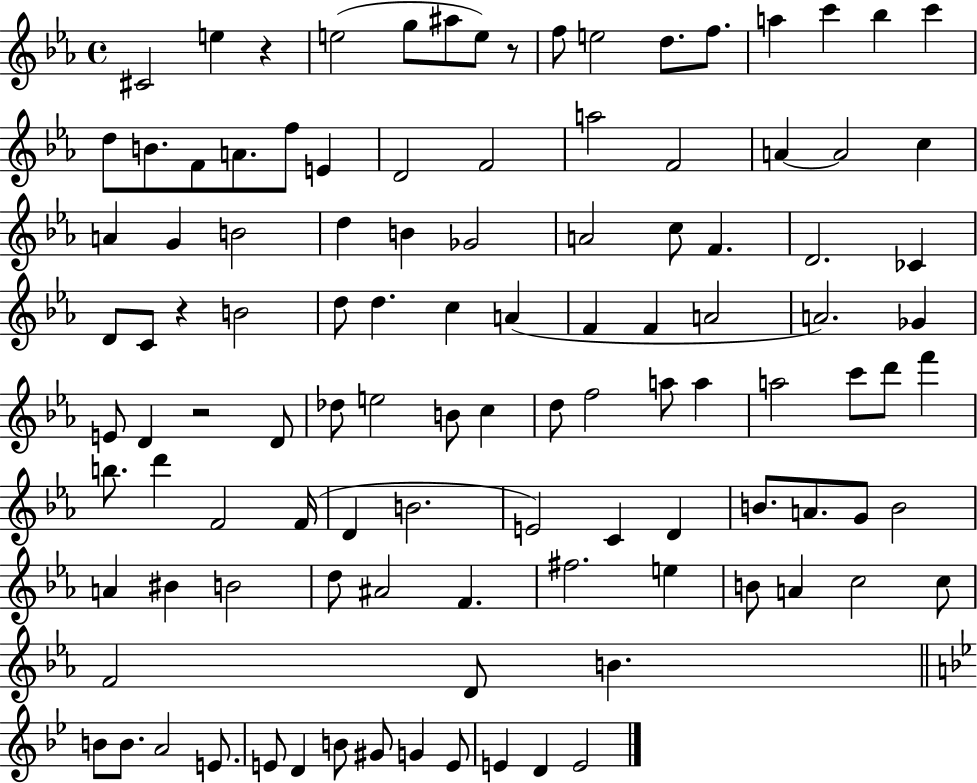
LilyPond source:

{
  \clef treble
  \time 4/4
  \defaultTimeSignature
  \key ees \major
  cis'2 e''4 r4 | e''2( g''8 ais''8 e''8) r8 | f''8 e''2 d''8. f''8. | a''4 c'''4 bes''4 c'''4 | \break d''8 b'8. f'8 a'8. f''8 e'4 | d'2 f'2 | a''2 f'2 | a'4~ a'2 c''4 | \break a'4 g'4 b'2 | d''4 b'4 ges'2 | a'2 c''8 f'4. | d'2. ces'4 | \break d'8 c'8 r4 b'2 | d''8 d''4. c''4 a'4( | f'4 f'4 a'2 | a'2.) ges'4 | \break e'8 d'4 r2 d'8 | des''8 e''2 b'8 c''4 | d''8 f''2 a''8 a''4 | a''2 c'''8 d'''8 f'''4 | \break b''8. d'''4 f'2 f'16( | d'4 b'2. | e'2) c'4 d'4 | b'8. a'8. g'8 b'2 | \break a'4 bis'4 b'2 | d''8 ais'2 f'4. | fis''2. e''4 | b'8 a'4 c''2 c''8 | \break f'2 d'8 b'4. | \bar "||" \break \key g \minor b'8 b'8. a'2 e'8. | e'8 d'4 b'8 gis'8 g'4 e'8 | e'4 d'4 e'2 | \bar "|."
}